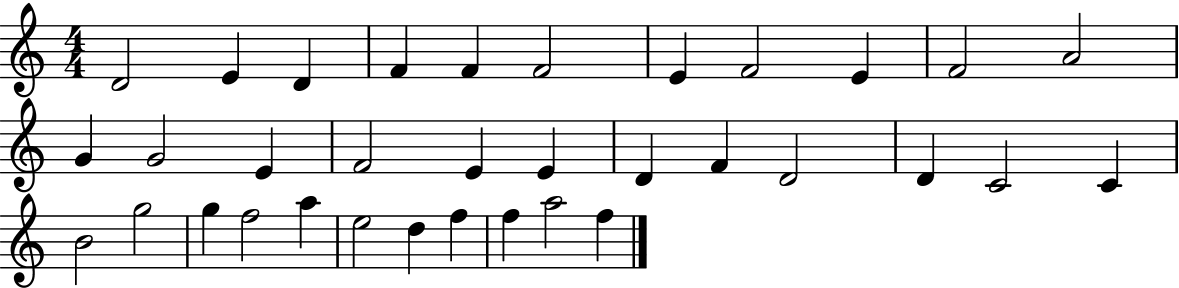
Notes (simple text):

D4/h E4/q D4/q F4/q F4/q F4/h E4/q F4/h E4/q F4/h A4/h G4/q G4/h E4/q F4/h E4/q E4/q D4/q F4/q D4/h D4/q C4/h C4/q B4/h G5/h G5/q F5/h A5/q E5/h D5/q F5/q F5/q A5/h F5/q